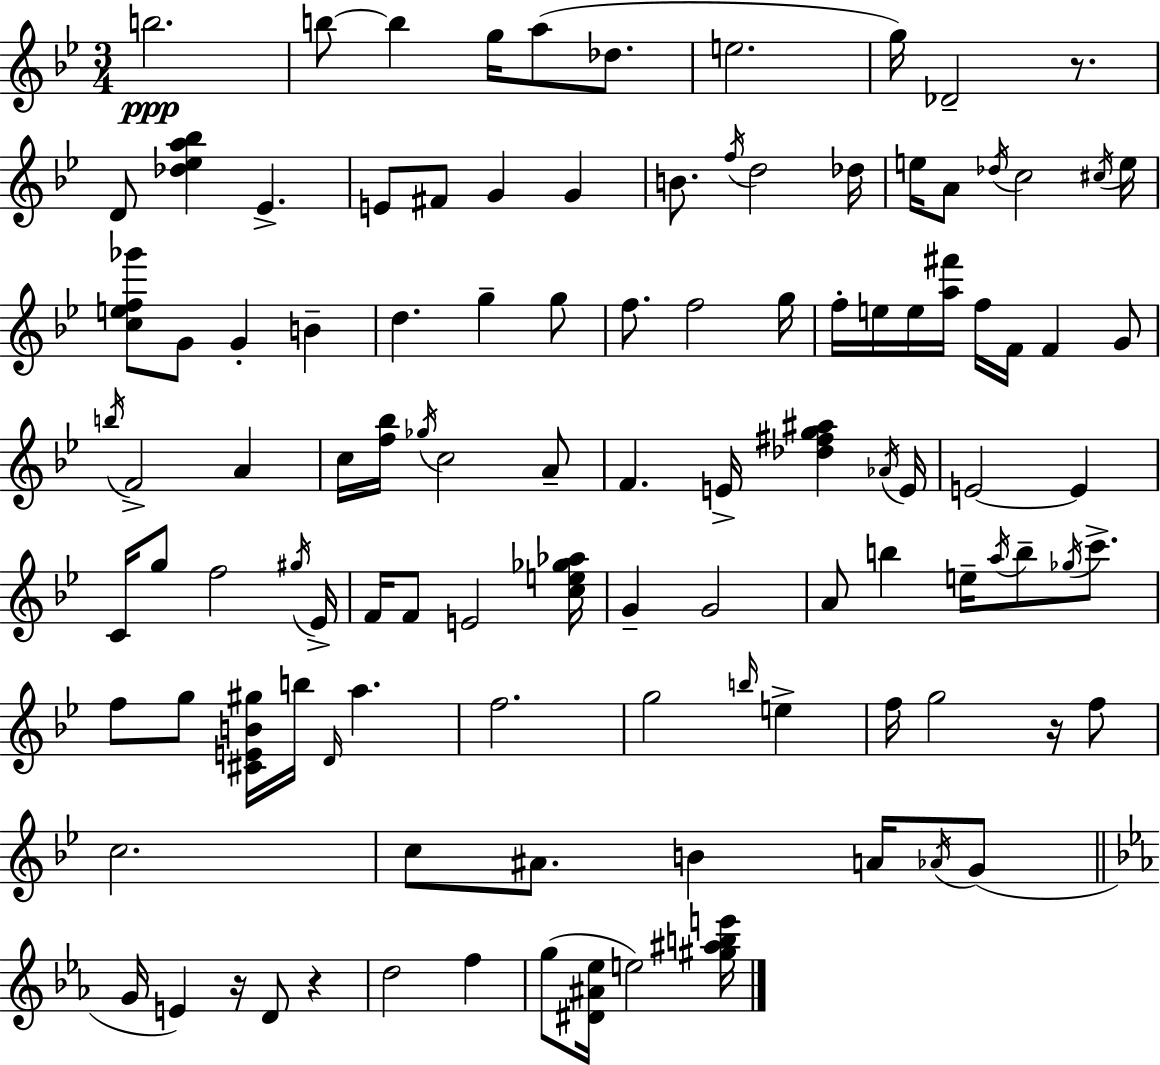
B5/h. B5/e B5/q G5/s A5/e Db5/e. E5/h. G5/s Db4/h R/e. D4/e [Db5,Eb5,A5,Bb5]/q Eb4/q. E4/e F#4/e G4/q G4/q B4/e. {F5/s} D5/h Db5/s E5/s A4/e {Db5/s} C5/h {C#5/s} E5/s [C5,E5,F5,Gb6]/e G4/e G4/q B4/q D5/q. G5/q G5/e F5/e. F5/h G5/s F5/s E5/s E5/s [A5,F#6]/s F5/s F4/s F4/q G4/e {B5/s} F4/h A4/q C5/s [F5,Bb5]/s {Gb5/s} C5/h A4/e F4/q. E4/s [Db5,F#5,G5,A#5]/q {Ab4/s} E4/s E4/h E4/q C4/s G5/e F5/h {G#5/s} Eb4/s F4/s F4/e E4/h [C5,E5,Gb5,Ab5]/s G4/q G4/h A4/e B5/q E5/s {A5/s} B5/e {Gb5/s} C6/e. F5/e G5/e [C#4,E4,B4,G#5]/s B5/s {D4/s} A5/q. F5/h. G5/h {B5/s} E5/q F5/s G5/h R/s F5/e C5/h. C5/e A#4/e. B4/q A4/s {Ab4/s} G4/e G4/s E4/q R/s D4/e R/q D5/h F5/q G5/e [D#4,A#4,Eb5]/s E5/h [G#5,A#5,B5,E6]/s